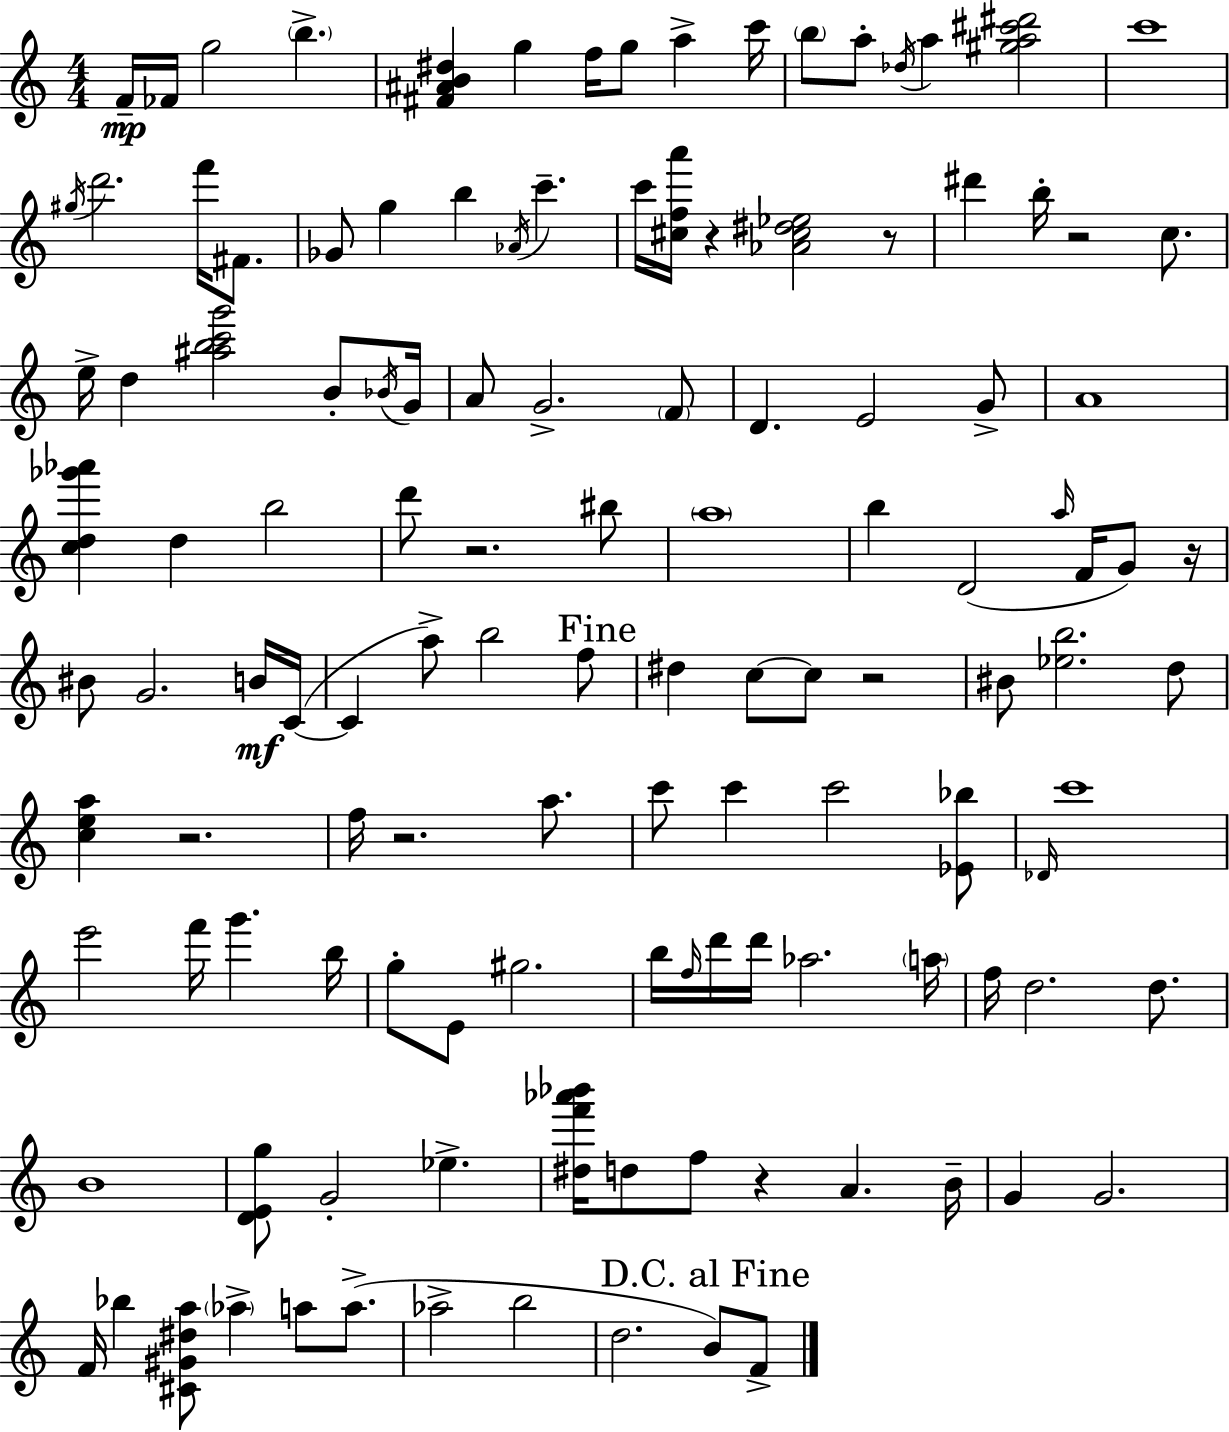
F4/s Fb4/s G5/h B5/q. [F#4,A#4,B4,D#5]/q G5/q F5/s G5/e A5/q C6/s B5/e A5/e {Db5/s} A5/q [G#5,A5,C#6,D#6]/h C6/w {G#5/s} D6/h. F6/s F#4/e. Gb4/e G5/q B5/q {Ab4/s} C6/q. C6/s [C#5,F5,A6]/s R/q [Ab4,C#5,D#5,Eb5]/h R/e D#6/q B5/s R/h C5/e. E5/s D5/q [A#5,B5,C6,G6]/h B4/e {Bb4/s} G4/s A4/e G4/h. F4/e D4/q. E4/h G4/e A4/w [C5,D5,Gb6,Ab6]/q D5/q B5/h D6/e R/h. B#5/e A5/w B5/q D4/h {A5/s} F4/s G4/e R/s B#4/e G4/h. B4/s C4/s C4/q A5/e B5/h F5/e D#5/q C5/e C5/e R/h B#4/e [Eb5,B5]/h. D5/e [C5,E5,A5]/q R/h. F5/s R/h. A5/e. C6/e C6/q C6/h [Eb4,Bb5]/e {Db4/s} C6/w E6/h F6/s G6/q. B5/s G5/e E4/e G#5/h. B5/s {F5/s} D6/s D6/s Ab5/h. A5/s F5/s D5/h. D5/e. B4/w [D4,E4,G5]/e G4/h Eb5/q. [D#5,F6,Ab6,Bb6]/s D5/e F5/e R/q A4/q. B4/s G4/q G4/h. F4/s Bb5/q [C#4,G#4,D#5,A5]/e Ab5/q A5/e A5/e. Ab5/h B5/h D5/h. B4/e F4/e